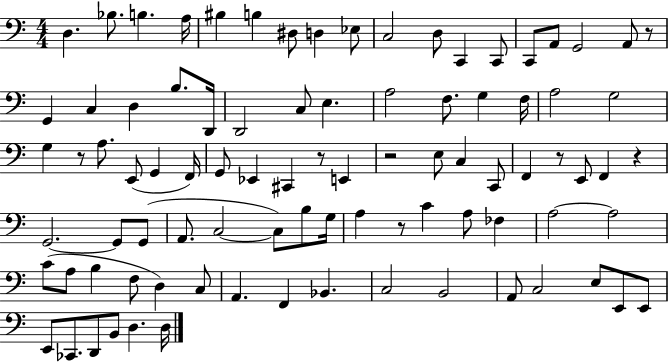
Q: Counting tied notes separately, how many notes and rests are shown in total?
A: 89